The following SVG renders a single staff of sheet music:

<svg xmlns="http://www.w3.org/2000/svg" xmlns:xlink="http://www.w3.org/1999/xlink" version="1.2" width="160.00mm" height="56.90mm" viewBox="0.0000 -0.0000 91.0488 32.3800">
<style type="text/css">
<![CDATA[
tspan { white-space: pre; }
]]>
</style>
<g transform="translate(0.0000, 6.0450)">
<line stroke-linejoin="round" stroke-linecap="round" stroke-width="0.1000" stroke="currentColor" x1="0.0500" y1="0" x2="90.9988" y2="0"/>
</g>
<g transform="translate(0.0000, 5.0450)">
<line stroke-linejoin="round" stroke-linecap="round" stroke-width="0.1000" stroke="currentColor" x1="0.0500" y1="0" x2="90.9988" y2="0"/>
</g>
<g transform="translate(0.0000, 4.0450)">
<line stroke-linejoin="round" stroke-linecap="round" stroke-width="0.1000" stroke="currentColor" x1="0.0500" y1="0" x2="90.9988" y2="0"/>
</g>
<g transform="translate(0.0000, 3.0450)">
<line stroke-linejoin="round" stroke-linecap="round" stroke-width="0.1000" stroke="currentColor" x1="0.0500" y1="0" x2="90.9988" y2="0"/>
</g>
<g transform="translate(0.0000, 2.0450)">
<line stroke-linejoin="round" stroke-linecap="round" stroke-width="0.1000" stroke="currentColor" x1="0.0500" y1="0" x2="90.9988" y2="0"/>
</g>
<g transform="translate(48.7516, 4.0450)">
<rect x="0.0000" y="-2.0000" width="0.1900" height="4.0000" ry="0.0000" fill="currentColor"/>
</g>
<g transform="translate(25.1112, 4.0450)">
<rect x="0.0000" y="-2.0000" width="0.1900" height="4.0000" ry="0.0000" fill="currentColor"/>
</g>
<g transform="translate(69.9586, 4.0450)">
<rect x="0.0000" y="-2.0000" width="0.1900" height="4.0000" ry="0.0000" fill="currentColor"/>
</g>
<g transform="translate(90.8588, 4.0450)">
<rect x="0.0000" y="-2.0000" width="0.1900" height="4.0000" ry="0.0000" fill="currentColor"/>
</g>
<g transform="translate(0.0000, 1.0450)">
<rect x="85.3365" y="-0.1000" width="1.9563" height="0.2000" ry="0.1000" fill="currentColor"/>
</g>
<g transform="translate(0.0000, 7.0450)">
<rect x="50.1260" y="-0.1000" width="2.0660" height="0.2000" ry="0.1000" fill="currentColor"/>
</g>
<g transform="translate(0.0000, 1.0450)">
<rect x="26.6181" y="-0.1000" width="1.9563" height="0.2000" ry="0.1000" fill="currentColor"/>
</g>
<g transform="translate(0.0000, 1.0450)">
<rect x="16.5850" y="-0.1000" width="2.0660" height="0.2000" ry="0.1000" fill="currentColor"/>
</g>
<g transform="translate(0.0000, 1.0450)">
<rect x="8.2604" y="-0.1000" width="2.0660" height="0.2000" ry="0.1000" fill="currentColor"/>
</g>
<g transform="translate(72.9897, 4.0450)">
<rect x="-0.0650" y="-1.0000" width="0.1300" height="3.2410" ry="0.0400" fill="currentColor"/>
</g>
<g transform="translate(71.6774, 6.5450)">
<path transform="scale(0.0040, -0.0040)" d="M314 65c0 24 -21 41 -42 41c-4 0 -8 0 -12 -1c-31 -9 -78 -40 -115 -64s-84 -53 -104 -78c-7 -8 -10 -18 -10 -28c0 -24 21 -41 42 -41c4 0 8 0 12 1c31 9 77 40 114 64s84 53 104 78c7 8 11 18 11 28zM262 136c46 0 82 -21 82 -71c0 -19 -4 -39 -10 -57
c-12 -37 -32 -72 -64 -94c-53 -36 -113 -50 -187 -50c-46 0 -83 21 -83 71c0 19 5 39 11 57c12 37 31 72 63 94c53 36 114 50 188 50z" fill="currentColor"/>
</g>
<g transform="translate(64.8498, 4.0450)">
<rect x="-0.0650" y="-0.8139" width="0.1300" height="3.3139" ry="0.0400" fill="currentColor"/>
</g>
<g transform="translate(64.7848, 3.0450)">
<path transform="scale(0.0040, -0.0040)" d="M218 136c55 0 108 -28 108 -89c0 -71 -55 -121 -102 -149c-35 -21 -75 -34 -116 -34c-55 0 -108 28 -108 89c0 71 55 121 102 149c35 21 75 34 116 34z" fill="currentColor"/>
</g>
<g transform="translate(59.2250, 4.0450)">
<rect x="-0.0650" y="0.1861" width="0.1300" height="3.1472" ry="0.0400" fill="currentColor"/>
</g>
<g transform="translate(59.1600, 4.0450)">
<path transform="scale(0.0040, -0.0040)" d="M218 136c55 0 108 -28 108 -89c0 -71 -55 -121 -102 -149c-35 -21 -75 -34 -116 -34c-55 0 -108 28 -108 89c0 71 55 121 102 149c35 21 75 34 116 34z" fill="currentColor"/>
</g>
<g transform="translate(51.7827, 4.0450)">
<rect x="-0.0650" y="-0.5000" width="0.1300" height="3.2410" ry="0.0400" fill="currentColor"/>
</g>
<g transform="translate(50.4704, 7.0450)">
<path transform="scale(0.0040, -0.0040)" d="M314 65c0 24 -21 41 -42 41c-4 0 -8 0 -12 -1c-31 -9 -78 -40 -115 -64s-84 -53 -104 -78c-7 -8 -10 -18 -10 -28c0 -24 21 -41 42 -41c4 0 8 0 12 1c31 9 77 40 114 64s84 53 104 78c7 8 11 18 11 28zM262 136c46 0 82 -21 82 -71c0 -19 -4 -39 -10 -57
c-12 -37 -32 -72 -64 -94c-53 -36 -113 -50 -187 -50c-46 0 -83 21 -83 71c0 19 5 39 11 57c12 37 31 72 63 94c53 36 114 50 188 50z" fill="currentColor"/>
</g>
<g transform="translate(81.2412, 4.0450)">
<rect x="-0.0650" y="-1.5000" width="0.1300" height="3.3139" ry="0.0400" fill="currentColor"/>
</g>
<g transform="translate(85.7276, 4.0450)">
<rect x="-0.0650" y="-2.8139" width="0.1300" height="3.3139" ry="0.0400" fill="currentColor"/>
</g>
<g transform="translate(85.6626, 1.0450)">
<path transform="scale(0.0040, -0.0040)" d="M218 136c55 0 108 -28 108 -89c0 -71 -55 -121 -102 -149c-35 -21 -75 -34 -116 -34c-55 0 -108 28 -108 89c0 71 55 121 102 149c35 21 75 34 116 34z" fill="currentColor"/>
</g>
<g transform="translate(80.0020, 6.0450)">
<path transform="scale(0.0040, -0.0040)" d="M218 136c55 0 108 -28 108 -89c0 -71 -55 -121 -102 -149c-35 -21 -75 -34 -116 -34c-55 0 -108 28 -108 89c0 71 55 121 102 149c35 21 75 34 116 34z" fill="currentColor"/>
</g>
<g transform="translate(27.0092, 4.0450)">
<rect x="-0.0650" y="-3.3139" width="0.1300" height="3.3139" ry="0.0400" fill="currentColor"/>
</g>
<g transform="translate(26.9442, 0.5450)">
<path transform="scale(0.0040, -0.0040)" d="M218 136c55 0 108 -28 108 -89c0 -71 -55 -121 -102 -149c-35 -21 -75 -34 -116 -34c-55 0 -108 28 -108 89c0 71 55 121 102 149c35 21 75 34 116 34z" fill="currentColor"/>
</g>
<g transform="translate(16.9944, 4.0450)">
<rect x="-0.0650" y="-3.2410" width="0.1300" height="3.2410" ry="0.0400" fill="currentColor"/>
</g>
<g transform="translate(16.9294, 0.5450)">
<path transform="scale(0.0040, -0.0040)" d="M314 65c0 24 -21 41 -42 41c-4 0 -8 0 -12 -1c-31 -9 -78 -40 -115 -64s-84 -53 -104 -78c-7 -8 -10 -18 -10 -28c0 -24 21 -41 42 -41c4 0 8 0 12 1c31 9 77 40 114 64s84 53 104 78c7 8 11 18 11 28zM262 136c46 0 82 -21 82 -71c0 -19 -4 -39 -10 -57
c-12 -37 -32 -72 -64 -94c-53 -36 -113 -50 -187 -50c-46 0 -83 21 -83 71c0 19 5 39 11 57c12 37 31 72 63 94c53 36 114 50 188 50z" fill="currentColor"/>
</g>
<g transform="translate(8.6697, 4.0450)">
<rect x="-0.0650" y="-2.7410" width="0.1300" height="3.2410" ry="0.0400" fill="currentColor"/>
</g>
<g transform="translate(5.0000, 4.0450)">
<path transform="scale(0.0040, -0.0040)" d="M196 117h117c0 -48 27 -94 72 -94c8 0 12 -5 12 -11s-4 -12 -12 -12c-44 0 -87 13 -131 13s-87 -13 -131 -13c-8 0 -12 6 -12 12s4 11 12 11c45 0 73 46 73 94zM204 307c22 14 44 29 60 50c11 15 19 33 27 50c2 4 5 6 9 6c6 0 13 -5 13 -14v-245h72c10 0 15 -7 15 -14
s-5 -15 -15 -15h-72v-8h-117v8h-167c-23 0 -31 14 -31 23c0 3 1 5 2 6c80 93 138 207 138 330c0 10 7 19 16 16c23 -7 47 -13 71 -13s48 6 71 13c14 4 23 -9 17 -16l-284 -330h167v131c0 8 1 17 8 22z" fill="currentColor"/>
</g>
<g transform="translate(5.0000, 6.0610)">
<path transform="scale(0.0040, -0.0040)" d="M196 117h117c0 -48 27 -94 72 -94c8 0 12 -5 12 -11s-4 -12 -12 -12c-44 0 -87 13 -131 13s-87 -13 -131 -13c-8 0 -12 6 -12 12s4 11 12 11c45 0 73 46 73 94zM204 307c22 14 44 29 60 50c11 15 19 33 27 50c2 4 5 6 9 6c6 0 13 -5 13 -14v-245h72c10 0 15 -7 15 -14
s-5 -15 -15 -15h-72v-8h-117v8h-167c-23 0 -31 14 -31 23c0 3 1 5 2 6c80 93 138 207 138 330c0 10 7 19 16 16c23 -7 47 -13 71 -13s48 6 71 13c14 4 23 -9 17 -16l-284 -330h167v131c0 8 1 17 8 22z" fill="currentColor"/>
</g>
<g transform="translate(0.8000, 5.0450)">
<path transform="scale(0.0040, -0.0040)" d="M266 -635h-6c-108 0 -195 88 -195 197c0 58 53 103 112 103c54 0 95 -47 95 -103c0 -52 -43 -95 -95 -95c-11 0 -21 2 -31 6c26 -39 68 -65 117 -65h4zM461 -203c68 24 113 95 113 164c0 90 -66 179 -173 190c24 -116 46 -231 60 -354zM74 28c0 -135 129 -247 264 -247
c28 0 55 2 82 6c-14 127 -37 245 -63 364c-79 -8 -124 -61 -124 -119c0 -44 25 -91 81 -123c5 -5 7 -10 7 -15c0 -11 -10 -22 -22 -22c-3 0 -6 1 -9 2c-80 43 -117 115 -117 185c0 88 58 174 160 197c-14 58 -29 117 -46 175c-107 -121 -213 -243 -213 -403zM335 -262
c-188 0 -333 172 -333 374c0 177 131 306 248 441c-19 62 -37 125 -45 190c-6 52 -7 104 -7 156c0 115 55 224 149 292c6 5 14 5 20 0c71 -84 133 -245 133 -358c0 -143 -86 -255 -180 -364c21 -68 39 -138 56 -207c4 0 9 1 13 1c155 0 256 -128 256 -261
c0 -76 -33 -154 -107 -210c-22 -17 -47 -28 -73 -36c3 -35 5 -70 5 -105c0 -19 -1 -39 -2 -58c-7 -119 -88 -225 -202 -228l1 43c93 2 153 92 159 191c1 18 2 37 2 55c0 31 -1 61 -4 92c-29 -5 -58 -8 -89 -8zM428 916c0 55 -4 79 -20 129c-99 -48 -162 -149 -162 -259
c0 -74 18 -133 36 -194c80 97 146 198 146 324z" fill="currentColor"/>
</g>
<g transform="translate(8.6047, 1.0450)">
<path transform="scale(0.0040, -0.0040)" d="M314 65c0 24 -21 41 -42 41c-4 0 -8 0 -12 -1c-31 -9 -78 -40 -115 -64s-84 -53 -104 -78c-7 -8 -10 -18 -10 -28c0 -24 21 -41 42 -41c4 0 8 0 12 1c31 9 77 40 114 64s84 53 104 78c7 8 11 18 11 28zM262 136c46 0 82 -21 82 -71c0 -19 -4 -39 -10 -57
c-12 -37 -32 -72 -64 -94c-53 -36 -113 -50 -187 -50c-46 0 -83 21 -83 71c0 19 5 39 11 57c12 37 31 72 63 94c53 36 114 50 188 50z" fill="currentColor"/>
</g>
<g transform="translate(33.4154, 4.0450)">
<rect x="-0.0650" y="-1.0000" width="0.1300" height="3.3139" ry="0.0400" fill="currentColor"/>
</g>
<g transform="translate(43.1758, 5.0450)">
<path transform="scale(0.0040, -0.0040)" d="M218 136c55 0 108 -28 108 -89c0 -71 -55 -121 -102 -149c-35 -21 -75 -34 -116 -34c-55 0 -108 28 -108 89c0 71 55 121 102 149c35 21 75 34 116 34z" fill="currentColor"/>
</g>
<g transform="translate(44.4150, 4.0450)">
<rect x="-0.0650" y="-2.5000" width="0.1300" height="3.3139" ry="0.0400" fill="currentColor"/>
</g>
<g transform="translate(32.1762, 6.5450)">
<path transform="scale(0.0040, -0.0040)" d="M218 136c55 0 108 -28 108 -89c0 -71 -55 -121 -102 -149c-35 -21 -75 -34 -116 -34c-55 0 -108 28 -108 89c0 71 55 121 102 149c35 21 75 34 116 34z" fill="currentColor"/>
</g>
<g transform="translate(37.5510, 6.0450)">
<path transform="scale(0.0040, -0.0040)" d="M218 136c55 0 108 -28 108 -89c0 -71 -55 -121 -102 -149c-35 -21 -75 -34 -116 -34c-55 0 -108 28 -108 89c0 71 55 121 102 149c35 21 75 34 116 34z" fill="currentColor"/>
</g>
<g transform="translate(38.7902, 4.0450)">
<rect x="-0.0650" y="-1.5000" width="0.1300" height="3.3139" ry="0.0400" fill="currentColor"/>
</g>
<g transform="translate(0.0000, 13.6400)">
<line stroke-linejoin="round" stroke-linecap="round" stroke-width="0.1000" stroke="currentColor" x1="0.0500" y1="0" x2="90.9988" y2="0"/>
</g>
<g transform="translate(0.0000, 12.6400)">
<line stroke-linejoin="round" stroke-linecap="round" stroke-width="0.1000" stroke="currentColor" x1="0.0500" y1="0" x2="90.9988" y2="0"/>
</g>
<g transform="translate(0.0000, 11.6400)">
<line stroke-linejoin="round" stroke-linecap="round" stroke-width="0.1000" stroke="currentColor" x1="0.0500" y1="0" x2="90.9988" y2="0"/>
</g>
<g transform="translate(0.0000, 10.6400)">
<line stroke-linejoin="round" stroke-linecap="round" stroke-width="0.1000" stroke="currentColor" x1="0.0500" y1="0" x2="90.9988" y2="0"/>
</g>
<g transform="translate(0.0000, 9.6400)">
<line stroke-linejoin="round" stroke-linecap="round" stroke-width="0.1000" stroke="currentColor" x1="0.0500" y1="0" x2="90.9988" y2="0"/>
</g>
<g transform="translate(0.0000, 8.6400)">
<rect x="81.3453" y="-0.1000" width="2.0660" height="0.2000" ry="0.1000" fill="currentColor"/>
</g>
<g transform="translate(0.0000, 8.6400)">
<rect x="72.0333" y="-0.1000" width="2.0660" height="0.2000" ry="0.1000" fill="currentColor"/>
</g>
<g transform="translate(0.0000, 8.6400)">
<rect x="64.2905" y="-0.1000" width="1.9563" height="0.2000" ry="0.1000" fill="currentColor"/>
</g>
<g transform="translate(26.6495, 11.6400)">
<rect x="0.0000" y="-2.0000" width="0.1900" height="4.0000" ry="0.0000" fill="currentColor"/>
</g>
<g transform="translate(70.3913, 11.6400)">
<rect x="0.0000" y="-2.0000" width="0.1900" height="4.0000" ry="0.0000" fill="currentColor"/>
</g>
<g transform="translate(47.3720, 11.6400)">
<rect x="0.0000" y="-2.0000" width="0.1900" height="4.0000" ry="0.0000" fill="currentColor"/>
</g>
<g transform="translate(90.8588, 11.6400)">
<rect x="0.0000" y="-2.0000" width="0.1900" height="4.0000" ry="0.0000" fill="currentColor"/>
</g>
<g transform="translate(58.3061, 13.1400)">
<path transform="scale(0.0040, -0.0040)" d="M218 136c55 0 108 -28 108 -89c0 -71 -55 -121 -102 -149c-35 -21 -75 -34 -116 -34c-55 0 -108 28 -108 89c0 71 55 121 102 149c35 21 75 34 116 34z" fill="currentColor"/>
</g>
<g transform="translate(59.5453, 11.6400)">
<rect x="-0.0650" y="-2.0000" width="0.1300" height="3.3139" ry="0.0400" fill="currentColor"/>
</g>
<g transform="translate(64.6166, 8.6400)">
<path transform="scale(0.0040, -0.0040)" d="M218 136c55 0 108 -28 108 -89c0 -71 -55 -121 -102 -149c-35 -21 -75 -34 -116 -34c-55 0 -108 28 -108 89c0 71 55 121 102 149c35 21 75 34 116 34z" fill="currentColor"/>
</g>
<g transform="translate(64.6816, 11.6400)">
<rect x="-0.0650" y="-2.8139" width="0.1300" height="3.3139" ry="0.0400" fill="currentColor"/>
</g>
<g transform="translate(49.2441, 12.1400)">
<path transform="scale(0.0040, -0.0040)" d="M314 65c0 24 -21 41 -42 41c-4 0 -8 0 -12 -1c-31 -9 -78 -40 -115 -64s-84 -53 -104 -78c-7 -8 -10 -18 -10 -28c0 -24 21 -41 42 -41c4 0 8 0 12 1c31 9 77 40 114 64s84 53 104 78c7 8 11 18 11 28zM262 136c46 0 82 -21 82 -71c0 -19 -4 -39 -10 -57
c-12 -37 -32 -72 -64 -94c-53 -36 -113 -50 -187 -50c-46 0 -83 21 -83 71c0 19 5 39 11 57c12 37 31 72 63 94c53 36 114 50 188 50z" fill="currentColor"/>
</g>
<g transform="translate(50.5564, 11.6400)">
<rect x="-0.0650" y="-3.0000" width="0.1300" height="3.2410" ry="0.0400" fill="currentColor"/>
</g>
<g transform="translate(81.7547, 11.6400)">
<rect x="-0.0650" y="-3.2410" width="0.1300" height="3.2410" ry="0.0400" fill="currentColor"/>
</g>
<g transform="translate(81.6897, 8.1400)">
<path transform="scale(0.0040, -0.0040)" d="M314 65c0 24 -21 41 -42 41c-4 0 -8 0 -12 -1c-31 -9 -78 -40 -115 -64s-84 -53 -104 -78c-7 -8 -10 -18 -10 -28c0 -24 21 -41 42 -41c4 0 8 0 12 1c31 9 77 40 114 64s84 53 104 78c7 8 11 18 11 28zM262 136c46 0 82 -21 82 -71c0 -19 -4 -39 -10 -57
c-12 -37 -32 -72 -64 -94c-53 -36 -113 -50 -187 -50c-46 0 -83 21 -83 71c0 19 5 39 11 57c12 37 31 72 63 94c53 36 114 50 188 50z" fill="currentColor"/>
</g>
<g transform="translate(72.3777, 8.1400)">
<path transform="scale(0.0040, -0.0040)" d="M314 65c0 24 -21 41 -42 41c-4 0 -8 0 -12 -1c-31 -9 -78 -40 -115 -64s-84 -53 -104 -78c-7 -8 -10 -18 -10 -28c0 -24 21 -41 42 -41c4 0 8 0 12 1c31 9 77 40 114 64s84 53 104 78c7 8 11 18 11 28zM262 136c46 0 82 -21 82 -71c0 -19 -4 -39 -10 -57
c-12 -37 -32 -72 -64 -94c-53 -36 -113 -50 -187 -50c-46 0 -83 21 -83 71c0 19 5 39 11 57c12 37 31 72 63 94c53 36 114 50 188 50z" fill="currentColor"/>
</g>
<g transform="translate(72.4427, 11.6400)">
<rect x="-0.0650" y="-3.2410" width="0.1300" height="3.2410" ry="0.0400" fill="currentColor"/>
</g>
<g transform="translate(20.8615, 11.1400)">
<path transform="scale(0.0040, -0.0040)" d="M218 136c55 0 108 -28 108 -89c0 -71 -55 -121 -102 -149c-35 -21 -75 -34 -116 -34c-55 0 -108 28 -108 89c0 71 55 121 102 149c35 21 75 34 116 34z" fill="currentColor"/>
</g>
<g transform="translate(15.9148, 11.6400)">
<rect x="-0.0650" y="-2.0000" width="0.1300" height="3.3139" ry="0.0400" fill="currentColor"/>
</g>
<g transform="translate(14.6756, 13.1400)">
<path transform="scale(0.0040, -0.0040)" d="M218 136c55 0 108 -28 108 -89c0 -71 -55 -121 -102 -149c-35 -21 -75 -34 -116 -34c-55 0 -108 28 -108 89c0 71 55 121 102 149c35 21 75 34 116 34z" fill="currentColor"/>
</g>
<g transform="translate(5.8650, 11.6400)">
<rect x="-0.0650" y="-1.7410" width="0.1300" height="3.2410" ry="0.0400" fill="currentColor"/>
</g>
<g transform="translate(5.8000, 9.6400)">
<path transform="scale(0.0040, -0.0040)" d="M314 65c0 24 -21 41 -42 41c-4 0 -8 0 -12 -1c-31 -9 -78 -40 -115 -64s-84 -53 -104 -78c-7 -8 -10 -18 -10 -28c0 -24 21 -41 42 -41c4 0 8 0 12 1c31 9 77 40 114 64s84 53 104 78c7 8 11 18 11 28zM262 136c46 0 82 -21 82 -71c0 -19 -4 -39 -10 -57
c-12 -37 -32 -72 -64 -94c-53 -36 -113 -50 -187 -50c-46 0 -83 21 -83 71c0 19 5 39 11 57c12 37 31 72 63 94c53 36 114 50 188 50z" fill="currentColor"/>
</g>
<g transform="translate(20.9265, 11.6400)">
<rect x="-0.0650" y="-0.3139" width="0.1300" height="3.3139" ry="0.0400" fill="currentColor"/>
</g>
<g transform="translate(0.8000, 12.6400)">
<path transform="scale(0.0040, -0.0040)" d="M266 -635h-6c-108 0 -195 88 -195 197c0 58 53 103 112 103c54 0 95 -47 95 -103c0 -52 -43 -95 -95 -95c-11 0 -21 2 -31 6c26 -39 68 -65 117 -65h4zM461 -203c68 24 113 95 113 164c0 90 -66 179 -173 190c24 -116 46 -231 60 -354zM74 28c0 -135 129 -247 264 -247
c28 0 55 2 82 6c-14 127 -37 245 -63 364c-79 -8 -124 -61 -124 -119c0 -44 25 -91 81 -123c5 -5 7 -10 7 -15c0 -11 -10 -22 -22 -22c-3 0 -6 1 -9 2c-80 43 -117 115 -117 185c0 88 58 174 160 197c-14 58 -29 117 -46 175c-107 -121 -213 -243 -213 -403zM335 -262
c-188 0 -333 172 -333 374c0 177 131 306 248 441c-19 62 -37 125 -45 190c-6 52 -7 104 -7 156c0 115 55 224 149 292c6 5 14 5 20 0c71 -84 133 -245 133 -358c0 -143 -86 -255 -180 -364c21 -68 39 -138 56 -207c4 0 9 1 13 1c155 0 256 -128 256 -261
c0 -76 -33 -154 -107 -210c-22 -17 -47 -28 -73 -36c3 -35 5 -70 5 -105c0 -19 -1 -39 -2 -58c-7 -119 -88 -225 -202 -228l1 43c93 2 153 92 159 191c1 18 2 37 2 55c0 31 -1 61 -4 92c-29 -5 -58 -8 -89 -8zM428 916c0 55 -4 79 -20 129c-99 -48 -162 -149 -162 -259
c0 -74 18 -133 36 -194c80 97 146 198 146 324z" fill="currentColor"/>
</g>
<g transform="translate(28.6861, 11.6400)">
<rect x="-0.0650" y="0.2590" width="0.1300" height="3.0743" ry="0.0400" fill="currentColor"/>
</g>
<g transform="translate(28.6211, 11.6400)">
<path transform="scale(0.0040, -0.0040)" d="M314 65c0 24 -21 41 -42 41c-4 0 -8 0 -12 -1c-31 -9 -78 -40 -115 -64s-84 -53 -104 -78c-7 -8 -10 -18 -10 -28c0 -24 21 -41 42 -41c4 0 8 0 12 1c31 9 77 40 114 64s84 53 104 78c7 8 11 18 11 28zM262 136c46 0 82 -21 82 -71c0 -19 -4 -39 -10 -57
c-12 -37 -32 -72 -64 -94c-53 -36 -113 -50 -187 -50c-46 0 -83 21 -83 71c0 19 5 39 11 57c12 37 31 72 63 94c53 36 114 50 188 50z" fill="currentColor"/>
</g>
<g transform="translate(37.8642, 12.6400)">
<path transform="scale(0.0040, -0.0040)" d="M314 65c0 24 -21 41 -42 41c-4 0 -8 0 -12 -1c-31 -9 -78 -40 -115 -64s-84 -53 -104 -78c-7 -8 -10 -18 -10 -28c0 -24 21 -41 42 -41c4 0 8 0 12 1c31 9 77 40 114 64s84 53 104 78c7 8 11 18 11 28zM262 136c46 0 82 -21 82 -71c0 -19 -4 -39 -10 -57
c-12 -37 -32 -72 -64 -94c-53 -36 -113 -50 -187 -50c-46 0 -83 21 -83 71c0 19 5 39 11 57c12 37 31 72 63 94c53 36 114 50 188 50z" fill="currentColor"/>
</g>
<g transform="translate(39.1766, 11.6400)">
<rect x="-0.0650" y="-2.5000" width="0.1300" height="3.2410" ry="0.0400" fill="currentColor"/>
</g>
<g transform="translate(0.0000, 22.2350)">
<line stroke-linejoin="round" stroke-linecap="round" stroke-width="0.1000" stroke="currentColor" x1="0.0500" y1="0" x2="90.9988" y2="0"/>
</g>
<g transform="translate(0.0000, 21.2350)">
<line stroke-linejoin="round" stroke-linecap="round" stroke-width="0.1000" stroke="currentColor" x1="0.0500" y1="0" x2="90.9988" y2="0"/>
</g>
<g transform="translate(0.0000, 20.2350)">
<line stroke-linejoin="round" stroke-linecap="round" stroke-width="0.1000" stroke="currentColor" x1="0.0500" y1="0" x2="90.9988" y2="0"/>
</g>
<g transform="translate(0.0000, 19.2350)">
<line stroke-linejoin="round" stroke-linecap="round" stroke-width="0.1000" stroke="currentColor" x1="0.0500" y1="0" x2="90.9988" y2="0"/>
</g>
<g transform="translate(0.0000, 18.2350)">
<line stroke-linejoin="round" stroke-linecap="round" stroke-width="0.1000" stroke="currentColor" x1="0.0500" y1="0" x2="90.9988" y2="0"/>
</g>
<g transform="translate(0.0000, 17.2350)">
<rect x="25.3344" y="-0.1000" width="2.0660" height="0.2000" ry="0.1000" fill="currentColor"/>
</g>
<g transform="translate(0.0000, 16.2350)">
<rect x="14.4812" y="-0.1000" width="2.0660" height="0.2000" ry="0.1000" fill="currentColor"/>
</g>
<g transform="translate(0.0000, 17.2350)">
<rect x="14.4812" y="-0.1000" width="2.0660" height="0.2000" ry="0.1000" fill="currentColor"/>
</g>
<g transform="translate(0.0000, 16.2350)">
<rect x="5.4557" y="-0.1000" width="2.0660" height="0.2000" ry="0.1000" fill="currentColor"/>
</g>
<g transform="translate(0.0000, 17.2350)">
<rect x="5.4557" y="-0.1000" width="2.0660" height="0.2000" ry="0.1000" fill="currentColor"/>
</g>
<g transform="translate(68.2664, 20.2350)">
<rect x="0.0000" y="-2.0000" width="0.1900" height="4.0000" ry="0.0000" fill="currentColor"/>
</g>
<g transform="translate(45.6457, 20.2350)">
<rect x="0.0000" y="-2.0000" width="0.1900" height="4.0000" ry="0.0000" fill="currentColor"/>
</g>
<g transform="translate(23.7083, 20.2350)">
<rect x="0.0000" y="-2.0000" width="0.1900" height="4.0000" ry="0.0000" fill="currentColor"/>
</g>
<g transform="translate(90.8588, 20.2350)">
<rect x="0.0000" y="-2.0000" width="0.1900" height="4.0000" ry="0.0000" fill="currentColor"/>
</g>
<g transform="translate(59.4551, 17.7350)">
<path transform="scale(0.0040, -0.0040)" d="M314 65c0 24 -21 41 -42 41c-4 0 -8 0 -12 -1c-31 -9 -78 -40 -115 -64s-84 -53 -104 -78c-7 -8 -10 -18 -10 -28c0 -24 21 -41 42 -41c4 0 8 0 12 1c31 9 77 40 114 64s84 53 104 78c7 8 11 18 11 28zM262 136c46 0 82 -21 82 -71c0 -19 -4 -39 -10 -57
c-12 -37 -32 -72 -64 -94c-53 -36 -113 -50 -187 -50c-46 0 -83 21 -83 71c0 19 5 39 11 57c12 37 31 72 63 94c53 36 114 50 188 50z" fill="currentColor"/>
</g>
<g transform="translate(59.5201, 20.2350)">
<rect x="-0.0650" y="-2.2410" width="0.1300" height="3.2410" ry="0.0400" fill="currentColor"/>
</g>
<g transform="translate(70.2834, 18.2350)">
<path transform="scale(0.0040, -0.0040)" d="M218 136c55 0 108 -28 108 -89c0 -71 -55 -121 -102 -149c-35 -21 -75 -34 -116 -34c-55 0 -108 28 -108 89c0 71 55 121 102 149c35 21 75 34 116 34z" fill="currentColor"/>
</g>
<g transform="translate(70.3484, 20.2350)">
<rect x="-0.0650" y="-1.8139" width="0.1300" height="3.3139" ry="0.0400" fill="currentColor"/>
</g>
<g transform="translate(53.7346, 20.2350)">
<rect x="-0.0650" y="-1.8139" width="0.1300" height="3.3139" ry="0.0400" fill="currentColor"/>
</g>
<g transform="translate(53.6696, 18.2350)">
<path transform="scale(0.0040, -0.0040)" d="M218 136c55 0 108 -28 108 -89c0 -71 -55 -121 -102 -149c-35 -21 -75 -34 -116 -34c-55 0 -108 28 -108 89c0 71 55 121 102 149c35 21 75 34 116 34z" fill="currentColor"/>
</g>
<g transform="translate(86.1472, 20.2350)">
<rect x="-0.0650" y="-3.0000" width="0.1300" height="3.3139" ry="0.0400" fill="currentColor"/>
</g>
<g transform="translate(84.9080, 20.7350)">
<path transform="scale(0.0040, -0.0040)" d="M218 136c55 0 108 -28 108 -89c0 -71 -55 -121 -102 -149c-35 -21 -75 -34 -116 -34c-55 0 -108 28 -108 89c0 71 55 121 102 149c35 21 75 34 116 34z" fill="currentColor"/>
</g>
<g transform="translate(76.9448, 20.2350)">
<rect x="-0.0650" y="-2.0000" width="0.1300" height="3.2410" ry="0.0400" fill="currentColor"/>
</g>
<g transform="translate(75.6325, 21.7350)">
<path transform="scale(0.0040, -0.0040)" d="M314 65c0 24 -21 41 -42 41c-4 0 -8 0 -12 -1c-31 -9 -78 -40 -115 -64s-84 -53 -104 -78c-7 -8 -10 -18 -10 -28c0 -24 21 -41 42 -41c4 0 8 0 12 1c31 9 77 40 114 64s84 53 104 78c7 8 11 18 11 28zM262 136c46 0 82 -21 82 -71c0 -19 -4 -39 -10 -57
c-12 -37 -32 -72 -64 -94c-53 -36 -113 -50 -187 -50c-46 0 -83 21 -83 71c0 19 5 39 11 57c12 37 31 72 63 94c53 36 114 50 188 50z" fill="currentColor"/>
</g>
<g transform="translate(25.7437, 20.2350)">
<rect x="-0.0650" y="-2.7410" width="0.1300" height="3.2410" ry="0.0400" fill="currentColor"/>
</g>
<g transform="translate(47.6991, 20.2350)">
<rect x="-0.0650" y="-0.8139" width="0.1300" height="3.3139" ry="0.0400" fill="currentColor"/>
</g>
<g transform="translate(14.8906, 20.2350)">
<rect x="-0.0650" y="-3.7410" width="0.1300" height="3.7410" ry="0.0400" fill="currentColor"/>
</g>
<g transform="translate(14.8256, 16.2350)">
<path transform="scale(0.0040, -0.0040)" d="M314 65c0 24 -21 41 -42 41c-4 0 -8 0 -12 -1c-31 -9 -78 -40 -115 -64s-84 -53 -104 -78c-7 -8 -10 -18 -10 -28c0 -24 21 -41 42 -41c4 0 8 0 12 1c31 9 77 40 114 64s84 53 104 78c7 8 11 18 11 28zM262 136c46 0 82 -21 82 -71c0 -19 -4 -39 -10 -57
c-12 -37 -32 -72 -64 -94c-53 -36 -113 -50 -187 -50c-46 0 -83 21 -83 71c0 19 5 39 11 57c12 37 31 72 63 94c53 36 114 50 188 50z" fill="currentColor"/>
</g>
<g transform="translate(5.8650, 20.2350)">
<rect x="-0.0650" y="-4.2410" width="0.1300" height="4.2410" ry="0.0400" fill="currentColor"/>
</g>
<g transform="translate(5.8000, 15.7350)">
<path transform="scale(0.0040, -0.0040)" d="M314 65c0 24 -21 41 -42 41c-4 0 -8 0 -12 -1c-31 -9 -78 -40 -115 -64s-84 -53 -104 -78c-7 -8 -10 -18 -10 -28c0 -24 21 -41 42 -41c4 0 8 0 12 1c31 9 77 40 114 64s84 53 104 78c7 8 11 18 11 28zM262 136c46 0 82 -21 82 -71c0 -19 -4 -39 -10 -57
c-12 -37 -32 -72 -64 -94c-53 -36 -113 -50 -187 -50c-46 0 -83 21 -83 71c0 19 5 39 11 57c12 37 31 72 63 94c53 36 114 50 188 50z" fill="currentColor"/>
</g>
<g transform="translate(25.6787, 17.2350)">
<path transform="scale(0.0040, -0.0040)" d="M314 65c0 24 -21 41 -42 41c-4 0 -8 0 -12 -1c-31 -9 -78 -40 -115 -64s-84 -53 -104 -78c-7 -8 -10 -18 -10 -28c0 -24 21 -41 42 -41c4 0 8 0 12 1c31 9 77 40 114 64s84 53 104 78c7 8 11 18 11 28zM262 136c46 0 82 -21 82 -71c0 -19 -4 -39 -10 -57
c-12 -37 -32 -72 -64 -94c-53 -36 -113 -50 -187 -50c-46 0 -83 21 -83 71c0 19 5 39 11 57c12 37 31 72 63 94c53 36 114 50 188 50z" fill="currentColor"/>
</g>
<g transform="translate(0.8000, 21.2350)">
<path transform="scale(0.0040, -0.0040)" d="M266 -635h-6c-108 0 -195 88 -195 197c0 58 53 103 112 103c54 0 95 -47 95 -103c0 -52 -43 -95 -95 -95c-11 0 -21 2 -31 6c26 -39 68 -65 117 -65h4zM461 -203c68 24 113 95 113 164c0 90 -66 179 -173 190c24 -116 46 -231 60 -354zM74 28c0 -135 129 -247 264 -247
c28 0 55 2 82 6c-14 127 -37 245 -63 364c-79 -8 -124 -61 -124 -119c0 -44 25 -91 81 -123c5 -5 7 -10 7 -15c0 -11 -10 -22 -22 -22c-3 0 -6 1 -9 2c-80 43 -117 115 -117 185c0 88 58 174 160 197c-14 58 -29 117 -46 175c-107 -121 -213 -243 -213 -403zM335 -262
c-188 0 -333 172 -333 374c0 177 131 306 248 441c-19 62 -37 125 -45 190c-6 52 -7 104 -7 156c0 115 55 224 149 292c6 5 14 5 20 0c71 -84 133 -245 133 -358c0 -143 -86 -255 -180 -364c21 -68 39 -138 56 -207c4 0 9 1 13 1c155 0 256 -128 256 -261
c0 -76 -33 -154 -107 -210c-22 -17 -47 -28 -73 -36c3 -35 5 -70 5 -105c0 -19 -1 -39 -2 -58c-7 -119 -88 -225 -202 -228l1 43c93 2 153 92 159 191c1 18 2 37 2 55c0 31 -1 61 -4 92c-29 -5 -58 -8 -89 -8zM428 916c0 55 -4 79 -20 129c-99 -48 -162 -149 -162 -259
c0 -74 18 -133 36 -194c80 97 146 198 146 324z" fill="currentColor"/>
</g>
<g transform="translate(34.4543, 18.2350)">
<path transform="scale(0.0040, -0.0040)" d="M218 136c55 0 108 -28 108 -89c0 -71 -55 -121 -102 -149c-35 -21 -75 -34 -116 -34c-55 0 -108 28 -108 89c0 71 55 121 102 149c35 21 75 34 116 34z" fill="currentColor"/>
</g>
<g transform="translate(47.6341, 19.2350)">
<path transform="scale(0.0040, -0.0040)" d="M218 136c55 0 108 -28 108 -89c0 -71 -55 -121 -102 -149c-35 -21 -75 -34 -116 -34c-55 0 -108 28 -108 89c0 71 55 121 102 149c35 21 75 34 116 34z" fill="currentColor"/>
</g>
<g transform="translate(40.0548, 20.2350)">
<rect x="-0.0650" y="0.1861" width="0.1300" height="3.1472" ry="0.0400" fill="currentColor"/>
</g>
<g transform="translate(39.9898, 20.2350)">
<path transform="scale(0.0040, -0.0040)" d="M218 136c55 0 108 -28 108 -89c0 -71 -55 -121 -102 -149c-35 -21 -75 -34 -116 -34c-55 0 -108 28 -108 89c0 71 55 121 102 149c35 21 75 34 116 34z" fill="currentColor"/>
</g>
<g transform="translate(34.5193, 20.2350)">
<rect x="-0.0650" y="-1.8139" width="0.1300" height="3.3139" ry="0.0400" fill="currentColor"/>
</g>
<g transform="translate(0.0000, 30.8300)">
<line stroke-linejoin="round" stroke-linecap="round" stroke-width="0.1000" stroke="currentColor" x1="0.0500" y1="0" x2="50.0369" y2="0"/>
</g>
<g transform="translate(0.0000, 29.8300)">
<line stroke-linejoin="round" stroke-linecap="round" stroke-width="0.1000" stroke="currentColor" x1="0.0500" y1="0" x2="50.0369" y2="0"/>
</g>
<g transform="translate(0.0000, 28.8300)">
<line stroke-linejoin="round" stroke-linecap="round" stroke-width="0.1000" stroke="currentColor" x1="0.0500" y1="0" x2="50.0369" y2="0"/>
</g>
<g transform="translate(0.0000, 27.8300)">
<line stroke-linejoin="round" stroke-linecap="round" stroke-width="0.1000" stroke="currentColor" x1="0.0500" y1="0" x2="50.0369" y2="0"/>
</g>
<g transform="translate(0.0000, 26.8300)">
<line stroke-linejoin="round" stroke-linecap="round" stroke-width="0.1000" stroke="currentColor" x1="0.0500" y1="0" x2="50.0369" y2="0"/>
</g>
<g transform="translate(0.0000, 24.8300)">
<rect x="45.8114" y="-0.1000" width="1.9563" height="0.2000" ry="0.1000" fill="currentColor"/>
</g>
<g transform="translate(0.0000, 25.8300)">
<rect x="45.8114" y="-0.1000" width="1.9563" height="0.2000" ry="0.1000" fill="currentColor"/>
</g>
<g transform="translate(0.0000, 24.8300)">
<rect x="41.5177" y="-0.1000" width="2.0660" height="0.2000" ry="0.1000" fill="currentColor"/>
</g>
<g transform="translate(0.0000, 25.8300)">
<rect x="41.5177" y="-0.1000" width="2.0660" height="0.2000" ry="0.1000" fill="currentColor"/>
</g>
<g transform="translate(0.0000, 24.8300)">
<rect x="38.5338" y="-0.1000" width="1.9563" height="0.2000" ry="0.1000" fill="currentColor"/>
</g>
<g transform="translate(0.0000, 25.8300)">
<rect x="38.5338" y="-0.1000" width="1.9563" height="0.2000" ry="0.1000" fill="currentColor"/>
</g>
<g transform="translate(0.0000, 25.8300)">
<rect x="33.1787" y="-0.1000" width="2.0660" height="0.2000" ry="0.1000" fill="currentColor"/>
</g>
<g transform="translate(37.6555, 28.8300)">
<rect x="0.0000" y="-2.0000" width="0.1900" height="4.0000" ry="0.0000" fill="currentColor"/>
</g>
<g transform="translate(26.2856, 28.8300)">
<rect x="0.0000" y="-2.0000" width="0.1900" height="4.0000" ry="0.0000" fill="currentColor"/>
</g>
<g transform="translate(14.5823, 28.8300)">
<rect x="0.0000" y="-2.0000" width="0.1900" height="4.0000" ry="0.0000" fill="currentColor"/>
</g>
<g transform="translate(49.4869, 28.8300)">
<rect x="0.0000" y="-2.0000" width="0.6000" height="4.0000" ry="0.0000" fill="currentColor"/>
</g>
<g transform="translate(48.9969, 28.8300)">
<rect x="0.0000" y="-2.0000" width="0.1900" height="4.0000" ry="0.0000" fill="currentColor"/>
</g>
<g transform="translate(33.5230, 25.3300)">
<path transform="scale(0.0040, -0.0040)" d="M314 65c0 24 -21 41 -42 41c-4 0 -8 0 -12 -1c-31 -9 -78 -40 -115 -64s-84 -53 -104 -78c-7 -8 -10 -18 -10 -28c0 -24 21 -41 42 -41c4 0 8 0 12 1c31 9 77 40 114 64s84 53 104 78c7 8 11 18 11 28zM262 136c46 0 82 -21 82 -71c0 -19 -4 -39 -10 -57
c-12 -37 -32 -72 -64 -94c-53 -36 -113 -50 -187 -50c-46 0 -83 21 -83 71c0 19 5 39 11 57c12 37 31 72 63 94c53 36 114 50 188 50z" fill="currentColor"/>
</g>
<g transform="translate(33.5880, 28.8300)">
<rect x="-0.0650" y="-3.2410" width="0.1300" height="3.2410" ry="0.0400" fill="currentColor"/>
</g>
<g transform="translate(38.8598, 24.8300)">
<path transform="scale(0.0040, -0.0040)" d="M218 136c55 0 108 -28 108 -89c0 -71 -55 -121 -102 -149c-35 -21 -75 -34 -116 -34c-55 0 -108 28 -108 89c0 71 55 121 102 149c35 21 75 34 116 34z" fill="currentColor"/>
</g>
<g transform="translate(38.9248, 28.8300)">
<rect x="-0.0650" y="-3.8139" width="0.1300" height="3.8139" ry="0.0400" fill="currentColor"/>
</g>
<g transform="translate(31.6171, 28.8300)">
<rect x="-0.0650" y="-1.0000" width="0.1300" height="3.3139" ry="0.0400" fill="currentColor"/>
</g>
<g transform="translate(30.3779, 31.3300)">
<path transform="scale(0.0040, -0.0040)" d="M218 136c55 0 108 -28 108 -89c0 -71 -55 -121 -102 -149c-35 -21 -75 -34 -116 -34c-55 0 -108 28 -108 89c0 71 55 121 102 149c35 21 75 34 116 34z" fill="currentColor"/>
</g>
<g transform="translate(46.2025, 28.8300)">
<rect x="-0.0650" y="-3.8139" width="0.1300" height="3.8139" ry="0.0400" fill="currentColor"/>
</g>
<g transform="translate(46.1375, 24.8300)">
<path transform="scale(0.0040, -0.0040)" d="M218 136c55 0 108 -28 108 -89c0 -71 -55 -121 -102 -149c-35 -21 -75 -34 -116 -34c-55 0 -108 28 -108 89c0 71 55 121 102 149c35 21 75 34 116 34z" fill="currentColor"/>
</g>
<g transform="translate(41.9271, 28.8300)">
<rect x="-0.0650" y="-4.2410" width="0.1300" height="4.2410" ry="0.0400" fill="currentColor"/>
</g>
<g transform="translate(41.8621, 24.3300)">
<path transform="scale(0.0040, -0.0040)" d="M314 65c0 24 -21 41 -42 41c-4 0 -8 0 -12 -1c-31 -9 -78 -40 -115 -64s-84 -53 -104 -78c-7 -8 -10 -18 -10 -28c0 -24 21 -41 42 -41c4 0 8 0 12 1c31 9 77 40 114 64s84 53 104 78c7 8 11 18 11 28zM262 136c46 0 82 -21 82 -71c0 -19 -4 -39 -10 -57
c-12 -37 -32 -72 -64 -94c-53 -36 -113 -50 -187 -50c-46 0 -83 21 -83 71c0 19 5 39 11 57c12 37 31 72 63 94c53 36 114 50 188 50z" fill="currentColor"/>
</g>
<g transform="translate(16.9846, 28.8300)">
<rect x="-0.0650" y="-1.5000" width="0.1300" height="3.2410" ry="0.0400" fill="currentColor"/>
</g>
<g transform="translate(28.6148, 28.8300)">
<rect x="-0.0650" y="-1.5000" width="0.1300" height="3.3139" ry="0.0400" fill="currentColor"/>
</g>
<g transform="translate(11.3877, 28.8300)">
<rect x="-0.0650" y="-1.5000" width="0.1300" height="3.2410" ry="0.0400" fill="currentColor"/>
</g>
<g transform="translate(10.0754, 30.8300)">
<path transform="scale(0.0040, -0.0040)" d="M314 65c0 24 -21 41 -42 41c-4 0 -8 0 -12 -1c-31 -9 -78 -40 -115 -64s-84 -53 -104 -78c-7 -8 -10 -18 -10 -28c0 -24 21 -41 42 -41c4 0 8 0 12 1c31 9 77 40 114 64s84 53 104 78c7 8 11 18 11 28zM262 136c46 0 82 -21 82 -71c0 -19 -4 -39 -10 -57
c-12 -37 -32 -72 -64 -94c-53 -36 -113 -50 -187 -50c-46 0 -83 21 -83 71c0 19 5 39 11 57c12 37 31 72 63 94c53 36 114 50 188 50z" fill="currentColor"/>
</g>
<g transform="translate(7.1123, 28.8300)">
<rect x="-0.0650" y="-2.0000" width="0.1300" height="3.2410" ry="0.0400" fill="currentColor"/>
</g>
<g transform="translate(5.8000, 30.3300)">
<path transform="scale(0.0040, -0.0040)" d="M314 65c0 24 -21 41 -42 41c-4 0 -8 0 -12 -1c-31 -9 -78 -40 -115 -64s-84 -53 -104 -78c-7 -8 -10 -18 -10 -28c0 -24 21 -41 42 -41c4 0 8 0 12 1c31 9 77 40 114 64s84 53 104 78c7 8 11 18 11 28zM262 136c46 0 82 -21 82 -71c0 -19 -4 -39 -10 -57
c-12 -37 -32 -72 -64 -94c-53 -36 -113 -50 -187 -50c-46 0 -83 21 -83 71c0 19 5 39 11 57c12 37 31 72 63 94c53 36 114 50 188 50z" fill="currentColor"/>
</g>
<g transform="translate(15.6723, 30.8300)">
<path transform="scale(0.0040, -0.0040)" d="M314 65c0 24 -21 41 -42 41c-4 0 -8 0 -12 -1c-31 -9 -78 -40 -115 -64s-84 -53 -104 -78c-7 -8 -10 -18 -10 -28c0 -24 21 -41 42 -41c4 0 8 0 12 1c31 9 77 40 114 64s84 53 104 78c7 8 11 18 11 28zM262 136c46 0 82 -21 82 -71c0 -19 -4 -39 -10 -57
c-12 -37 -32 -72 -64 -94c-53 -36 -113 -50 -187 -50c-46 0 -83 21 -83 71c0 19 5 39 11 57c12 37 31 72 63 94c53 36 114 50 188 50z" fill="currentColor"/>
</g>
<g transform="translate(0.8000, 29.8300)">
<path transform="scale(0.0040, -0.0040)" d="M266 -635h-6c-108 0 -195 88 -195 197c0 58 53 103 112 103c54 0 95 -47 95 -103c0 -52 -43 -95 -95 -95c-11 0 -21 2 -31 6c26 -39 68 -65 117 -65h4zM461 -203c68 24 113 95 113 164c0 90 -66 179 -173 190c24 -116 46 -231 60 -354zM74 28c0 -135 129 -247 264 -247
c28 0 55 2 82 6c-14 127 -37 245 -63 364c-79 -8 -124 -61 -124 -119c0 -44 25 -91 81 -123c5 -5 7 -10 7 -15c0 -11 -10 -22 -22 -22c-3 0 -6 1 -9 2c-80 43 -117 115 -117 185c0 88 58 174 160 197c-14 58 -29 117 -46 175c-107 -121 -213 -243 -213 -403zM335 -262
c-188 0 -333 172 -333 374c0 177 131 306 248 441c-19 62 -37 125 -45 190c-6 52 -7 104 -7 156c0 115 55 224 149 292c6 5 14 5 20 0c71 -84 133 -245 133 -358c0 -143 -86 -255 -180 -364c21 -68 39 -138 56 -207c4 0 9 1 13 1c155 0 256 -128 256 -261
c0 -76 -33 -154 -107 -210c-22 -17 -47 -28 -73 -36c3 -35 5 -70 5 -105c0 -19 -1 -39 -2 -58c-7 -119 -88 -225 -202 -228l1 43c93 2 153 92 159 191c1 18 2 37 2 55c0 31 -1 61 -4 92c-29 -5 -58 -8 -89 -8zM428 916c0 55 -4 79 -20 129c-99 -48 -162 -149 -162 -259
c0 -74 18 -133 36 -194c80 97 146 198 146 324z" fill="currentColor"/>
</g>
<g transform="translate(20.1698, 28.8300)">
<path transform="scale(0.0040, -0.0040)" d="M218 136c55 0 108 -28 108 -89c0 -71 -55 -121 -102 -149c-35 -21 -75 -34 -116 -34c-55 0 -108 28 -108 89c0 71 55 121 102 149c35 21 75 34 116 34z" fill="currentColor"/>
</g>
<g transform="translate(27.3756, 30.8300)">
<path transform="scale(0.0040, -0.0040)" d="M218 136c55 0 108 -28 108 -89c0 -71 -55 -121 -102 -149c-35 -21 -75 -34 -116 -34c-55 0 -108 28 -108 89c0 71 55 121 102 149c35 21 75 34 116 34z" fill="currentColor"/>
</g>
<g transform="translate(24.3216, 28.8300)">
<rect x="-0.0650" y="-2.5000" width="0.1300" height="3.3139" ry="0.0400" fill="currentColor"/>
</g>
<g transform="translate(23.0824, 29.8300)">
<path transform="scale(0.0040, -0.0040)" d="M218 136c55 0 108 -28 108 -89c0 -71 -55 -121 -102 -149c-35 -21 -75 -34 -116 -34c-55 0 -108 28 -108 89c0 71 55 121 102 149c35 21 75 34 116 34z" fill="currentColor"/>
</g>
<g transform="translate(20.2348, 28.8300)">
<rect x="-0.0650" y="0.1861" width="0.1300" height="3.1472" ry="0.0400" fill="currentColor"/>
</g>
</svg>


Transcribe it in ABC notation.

X:1
T:
M:4/4
L:1/8
K:C
a4 b4 | b2 D2 E2 G2 | C4 B2 d2 | D4 E2 a2 |
f4 F2 c2 | B4 G4 | A4 F2 a2 | b4 b4 |
d'4 c'4 | a4 f2 B2 | d2 f2 g4 | f2 F4 A2 |
F4 E4 | E4 B2 G2 | E2 D2 b4 | c'2 d'4 c'2 |]